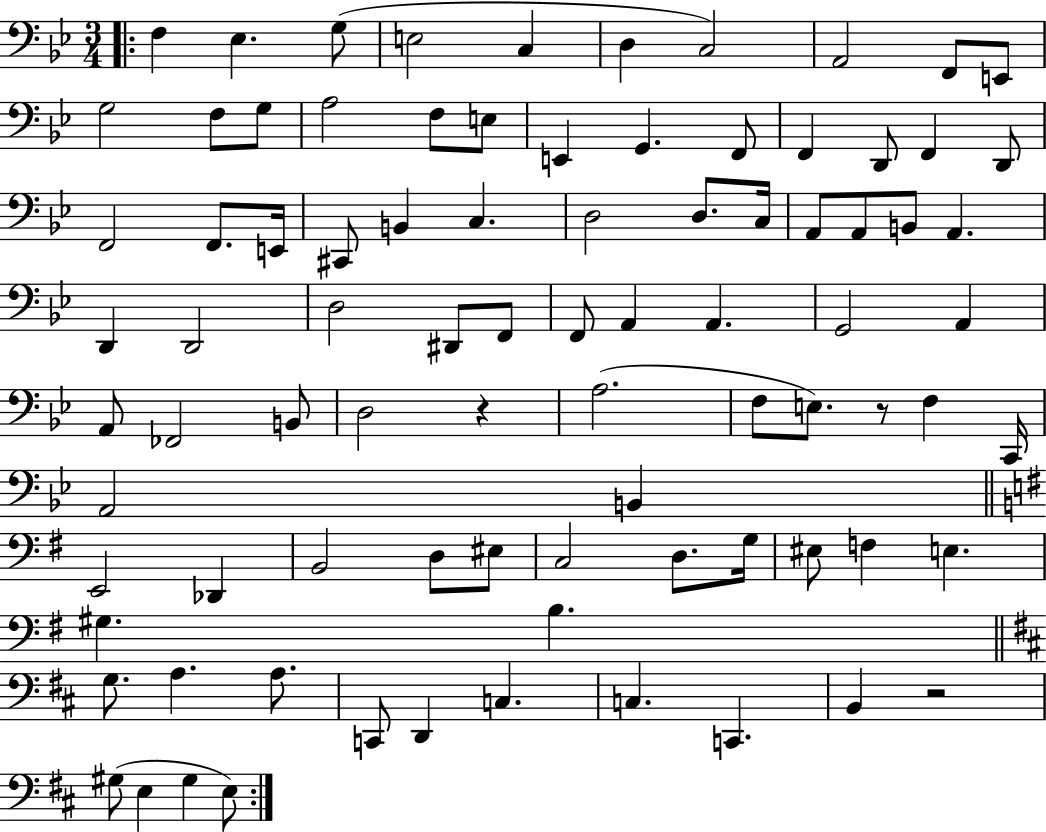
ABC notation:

X:1
T:
M:3/4
L:1/8
K:Bb clef=bass
|: F,2 E,3 (G, | =E,4 C,2 | D,2 C,4) | A,,4 F,, =E,, |
G,4 F, G, | A,4 F, =E, | =E,,2 G,,3 F,, | F,,2 D,, F,,2 D,, |
F,,4 F,,3/2 =E,,/2 | ^C,, =B,,2 =C,3 | D,4 D,3/2 C,/2 | A,, A,, =B,, A,,3 |
D,,2 D,,4 | D,4 ^D,, F,, | F,, A,,2 A,,3 | G,,4 A,,2 |
A,, _F,,4 =B,, | D,4 z2 | (A,6 | F, =E,3/2) z F,2 C,,/2 |
A,,4 =B,,2 ||
K:Em clef=bass
E,,4 _D,,2 | B,,4 D, ^E, | C,4 D,3/2 G,/2 | ^E, =F,2 =E,3 |
^G,3 B,3 ||
K:Bm clef=bass
G,3/2 A,3 A,3/2 | =C,, D,,2 =C,3 | =C,3 =C,,3 | B,,2 z4 |
(^G, E,2 ^G,2 E,) :|